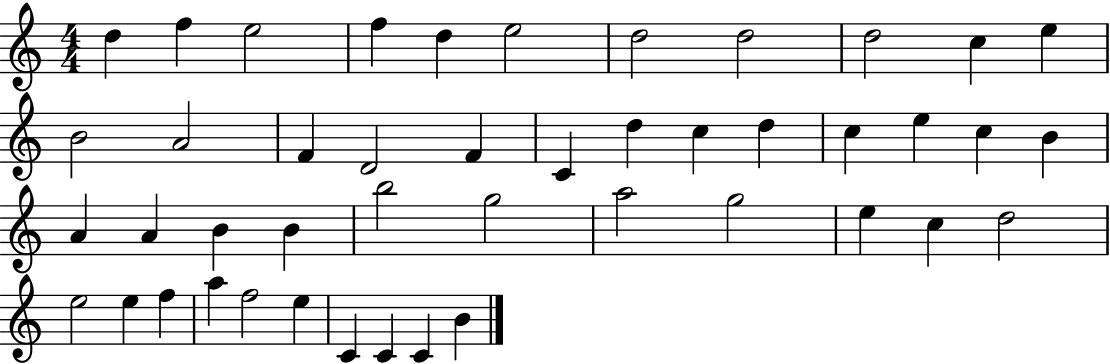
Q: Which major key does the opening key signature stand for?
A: C major